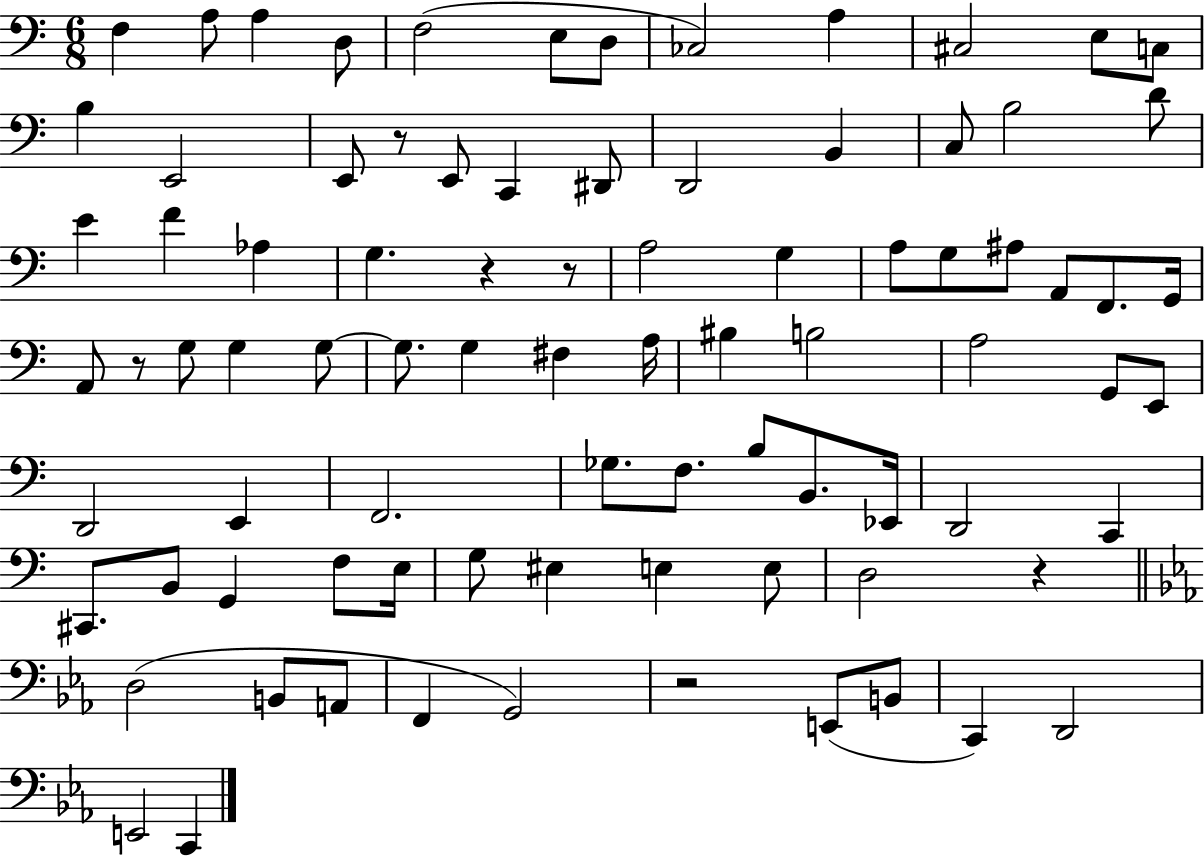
{
  \clef bass
  \numericTimeSignature
  \time 6/8
  \key c \major
  f4 a8 a4 d8 | f2( e8 d8 | ces2) a4 | cis2 e8 c8 | \break b4 e,2 | e,8 r8 e,8 c,4 dis,8 | d,2 b,4 | c8 b2 d'8 | \break e'4 f'4 aes4 | g4. r4 r8 | a2 g4 | a8 g8 ais8 a,8 f,8. g,16 | \break a,8 r8 g8 g4 g8~ | g8. g4 fis4 a16 | bis4 b2 | a2 g,8 e,8 | \break d,2 e,4 | f,2. | ges8. f8. b8 b,8. ees,16 | d,2 c,4 | \break cis,8. b,8 g,4 f8 e16 | g8 eis4 e4 e8 | d2 r4 | \bar "||" \break \key ees \major d2( b,8 a,8 | f,4 g,2) | r2 e,8( b,8 | c,4) d,2 | \break e,2 c,4 | \bar "|."
}